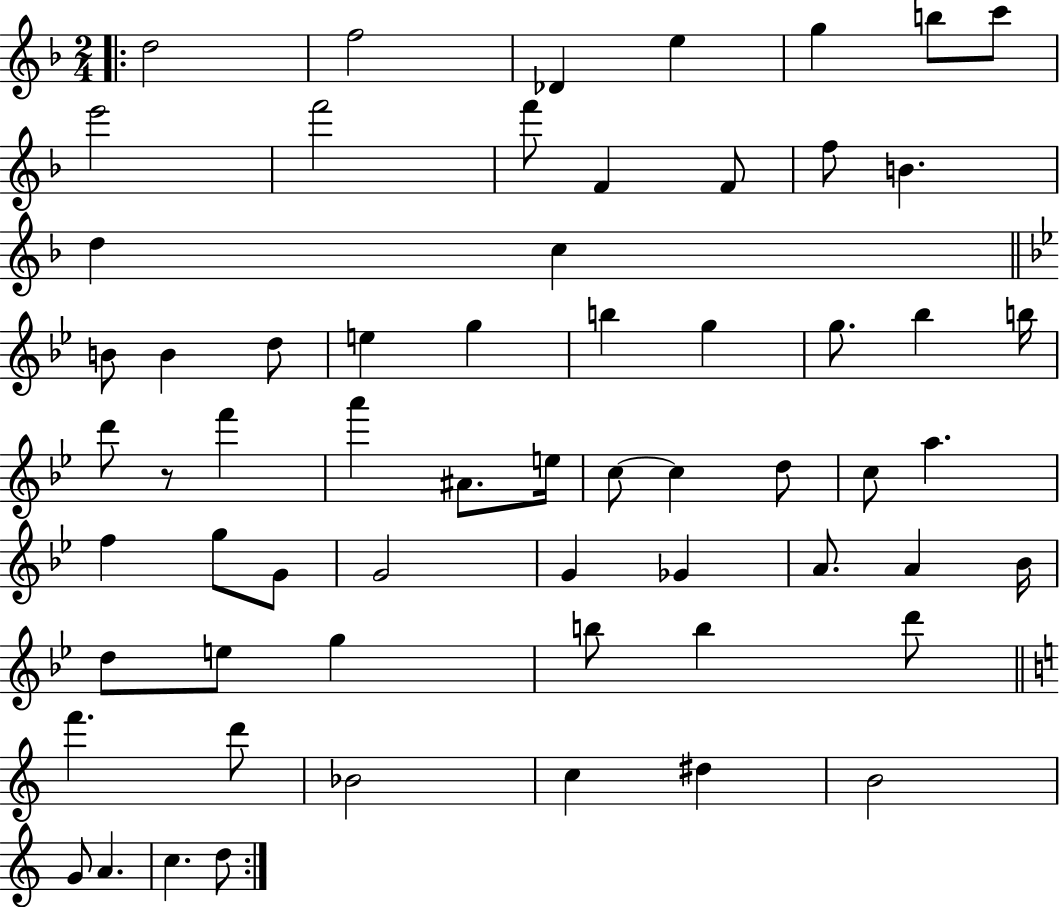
D5/h F5/h Db4/q E5/q G5/q B5/e C6/e E6/h F6/h F6/e F4/q F4/e F5/e B4/q. D5/q C5/q B4/e B4/q D5/e E5/q G5/q B5/q G5/q G5/e. Bb5/q B5/s D6/e R/e F6/q A6/q A#4/e. E5/s C5/e C5/q D5/e C5/e A5/q. F5/q G5/e G4/e G4/h G4/q Gb4/q A4/e. A4/q Bb4/s D5/e E5/e G5/q B5/e B5/q D6/e F6/q. D6/e Bb4/h C5/q D#5/q B4/h G4/e A4/q. C5/q. D5/e